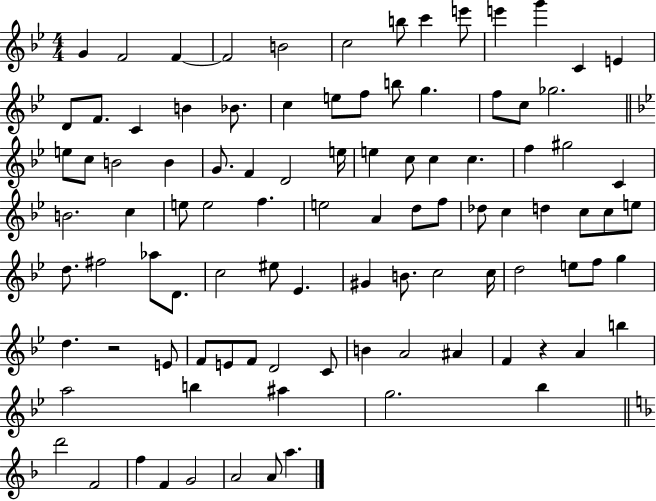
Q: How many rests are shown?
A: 2